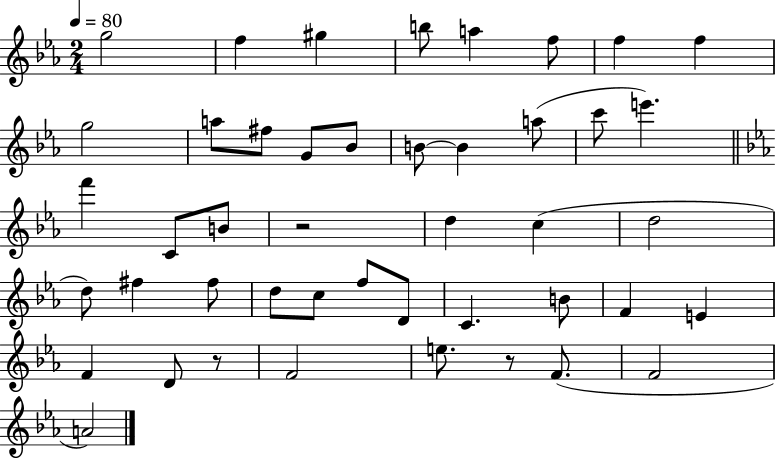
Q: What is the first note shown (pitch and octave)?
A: G5